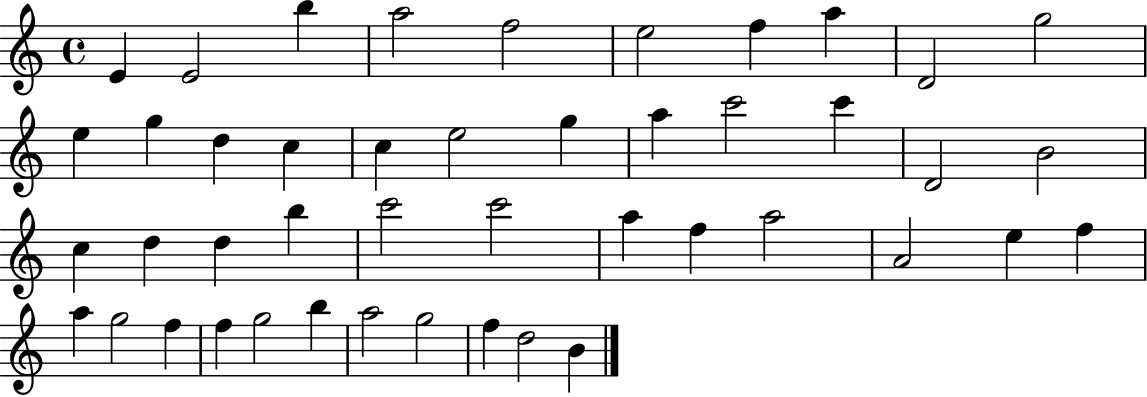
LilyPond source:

{
  \clef treble
  \time 4/4
  \defaultTimeSignature
  \key c \major
  e'4 e'2 b''4 | a''2 f''2 | e''2 f''4 a''4 | d'2 g''2 | \break e''4 g''4 d''4 c''4 | c''4 e''2 g''4 | a''4 c'''2 c'''4 | d'2 b'2 | \break c''4 d''4 d''4 b''4 | c'''2 c'''2 | a''4 f''4 a''2 | a'2 e''4 f''4 | \break a''4 g''2 f''4 | f''4 g''2 b''4 | a''2 g''2 | f''4 d''2 b'4 | \break \bar "|."
}